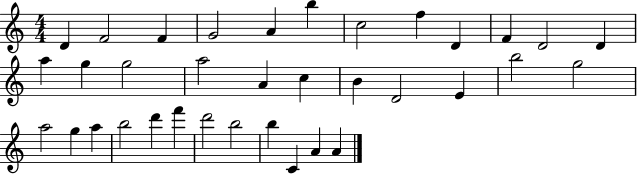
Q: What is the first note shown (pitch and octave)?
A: D4